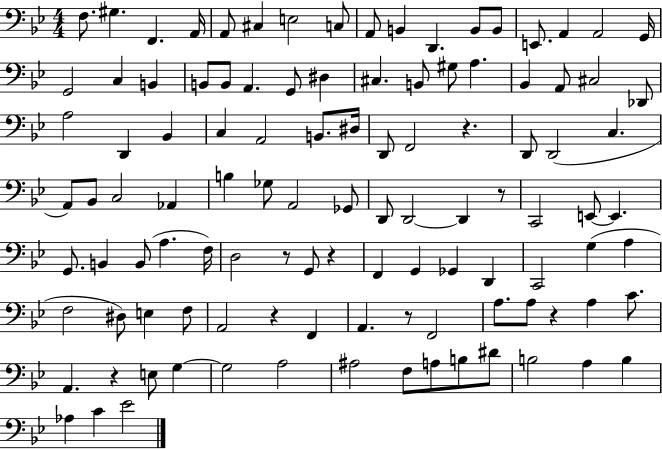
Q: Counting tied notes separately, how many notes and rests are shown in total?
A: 109